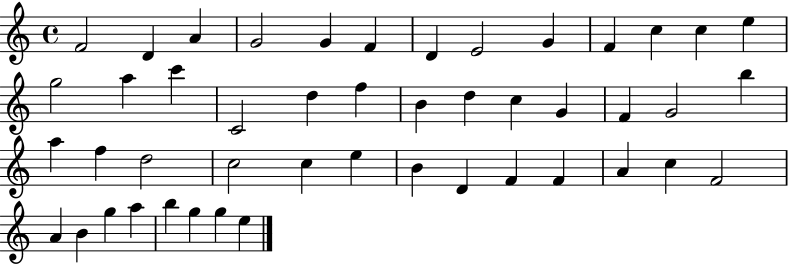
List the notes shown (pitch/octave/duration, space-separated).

F4/h D4/q A4/q G4/h G4/q F4/q D4/q E4/h G4/q F4/q C5/q C5/q E5/q G5/h A5/q C6/q C4/h D5/q F5/q B4/q D5/q C5/q G4/q F4/q G4/h B5/q A5/q F5/q D5/h C5/h C5/q E5/q B4/q D4/q F4/q F4/q A4/q C5/q F4/h A4/q B4/q G5/q A5/q B5/q G5/q G5/q E5/q